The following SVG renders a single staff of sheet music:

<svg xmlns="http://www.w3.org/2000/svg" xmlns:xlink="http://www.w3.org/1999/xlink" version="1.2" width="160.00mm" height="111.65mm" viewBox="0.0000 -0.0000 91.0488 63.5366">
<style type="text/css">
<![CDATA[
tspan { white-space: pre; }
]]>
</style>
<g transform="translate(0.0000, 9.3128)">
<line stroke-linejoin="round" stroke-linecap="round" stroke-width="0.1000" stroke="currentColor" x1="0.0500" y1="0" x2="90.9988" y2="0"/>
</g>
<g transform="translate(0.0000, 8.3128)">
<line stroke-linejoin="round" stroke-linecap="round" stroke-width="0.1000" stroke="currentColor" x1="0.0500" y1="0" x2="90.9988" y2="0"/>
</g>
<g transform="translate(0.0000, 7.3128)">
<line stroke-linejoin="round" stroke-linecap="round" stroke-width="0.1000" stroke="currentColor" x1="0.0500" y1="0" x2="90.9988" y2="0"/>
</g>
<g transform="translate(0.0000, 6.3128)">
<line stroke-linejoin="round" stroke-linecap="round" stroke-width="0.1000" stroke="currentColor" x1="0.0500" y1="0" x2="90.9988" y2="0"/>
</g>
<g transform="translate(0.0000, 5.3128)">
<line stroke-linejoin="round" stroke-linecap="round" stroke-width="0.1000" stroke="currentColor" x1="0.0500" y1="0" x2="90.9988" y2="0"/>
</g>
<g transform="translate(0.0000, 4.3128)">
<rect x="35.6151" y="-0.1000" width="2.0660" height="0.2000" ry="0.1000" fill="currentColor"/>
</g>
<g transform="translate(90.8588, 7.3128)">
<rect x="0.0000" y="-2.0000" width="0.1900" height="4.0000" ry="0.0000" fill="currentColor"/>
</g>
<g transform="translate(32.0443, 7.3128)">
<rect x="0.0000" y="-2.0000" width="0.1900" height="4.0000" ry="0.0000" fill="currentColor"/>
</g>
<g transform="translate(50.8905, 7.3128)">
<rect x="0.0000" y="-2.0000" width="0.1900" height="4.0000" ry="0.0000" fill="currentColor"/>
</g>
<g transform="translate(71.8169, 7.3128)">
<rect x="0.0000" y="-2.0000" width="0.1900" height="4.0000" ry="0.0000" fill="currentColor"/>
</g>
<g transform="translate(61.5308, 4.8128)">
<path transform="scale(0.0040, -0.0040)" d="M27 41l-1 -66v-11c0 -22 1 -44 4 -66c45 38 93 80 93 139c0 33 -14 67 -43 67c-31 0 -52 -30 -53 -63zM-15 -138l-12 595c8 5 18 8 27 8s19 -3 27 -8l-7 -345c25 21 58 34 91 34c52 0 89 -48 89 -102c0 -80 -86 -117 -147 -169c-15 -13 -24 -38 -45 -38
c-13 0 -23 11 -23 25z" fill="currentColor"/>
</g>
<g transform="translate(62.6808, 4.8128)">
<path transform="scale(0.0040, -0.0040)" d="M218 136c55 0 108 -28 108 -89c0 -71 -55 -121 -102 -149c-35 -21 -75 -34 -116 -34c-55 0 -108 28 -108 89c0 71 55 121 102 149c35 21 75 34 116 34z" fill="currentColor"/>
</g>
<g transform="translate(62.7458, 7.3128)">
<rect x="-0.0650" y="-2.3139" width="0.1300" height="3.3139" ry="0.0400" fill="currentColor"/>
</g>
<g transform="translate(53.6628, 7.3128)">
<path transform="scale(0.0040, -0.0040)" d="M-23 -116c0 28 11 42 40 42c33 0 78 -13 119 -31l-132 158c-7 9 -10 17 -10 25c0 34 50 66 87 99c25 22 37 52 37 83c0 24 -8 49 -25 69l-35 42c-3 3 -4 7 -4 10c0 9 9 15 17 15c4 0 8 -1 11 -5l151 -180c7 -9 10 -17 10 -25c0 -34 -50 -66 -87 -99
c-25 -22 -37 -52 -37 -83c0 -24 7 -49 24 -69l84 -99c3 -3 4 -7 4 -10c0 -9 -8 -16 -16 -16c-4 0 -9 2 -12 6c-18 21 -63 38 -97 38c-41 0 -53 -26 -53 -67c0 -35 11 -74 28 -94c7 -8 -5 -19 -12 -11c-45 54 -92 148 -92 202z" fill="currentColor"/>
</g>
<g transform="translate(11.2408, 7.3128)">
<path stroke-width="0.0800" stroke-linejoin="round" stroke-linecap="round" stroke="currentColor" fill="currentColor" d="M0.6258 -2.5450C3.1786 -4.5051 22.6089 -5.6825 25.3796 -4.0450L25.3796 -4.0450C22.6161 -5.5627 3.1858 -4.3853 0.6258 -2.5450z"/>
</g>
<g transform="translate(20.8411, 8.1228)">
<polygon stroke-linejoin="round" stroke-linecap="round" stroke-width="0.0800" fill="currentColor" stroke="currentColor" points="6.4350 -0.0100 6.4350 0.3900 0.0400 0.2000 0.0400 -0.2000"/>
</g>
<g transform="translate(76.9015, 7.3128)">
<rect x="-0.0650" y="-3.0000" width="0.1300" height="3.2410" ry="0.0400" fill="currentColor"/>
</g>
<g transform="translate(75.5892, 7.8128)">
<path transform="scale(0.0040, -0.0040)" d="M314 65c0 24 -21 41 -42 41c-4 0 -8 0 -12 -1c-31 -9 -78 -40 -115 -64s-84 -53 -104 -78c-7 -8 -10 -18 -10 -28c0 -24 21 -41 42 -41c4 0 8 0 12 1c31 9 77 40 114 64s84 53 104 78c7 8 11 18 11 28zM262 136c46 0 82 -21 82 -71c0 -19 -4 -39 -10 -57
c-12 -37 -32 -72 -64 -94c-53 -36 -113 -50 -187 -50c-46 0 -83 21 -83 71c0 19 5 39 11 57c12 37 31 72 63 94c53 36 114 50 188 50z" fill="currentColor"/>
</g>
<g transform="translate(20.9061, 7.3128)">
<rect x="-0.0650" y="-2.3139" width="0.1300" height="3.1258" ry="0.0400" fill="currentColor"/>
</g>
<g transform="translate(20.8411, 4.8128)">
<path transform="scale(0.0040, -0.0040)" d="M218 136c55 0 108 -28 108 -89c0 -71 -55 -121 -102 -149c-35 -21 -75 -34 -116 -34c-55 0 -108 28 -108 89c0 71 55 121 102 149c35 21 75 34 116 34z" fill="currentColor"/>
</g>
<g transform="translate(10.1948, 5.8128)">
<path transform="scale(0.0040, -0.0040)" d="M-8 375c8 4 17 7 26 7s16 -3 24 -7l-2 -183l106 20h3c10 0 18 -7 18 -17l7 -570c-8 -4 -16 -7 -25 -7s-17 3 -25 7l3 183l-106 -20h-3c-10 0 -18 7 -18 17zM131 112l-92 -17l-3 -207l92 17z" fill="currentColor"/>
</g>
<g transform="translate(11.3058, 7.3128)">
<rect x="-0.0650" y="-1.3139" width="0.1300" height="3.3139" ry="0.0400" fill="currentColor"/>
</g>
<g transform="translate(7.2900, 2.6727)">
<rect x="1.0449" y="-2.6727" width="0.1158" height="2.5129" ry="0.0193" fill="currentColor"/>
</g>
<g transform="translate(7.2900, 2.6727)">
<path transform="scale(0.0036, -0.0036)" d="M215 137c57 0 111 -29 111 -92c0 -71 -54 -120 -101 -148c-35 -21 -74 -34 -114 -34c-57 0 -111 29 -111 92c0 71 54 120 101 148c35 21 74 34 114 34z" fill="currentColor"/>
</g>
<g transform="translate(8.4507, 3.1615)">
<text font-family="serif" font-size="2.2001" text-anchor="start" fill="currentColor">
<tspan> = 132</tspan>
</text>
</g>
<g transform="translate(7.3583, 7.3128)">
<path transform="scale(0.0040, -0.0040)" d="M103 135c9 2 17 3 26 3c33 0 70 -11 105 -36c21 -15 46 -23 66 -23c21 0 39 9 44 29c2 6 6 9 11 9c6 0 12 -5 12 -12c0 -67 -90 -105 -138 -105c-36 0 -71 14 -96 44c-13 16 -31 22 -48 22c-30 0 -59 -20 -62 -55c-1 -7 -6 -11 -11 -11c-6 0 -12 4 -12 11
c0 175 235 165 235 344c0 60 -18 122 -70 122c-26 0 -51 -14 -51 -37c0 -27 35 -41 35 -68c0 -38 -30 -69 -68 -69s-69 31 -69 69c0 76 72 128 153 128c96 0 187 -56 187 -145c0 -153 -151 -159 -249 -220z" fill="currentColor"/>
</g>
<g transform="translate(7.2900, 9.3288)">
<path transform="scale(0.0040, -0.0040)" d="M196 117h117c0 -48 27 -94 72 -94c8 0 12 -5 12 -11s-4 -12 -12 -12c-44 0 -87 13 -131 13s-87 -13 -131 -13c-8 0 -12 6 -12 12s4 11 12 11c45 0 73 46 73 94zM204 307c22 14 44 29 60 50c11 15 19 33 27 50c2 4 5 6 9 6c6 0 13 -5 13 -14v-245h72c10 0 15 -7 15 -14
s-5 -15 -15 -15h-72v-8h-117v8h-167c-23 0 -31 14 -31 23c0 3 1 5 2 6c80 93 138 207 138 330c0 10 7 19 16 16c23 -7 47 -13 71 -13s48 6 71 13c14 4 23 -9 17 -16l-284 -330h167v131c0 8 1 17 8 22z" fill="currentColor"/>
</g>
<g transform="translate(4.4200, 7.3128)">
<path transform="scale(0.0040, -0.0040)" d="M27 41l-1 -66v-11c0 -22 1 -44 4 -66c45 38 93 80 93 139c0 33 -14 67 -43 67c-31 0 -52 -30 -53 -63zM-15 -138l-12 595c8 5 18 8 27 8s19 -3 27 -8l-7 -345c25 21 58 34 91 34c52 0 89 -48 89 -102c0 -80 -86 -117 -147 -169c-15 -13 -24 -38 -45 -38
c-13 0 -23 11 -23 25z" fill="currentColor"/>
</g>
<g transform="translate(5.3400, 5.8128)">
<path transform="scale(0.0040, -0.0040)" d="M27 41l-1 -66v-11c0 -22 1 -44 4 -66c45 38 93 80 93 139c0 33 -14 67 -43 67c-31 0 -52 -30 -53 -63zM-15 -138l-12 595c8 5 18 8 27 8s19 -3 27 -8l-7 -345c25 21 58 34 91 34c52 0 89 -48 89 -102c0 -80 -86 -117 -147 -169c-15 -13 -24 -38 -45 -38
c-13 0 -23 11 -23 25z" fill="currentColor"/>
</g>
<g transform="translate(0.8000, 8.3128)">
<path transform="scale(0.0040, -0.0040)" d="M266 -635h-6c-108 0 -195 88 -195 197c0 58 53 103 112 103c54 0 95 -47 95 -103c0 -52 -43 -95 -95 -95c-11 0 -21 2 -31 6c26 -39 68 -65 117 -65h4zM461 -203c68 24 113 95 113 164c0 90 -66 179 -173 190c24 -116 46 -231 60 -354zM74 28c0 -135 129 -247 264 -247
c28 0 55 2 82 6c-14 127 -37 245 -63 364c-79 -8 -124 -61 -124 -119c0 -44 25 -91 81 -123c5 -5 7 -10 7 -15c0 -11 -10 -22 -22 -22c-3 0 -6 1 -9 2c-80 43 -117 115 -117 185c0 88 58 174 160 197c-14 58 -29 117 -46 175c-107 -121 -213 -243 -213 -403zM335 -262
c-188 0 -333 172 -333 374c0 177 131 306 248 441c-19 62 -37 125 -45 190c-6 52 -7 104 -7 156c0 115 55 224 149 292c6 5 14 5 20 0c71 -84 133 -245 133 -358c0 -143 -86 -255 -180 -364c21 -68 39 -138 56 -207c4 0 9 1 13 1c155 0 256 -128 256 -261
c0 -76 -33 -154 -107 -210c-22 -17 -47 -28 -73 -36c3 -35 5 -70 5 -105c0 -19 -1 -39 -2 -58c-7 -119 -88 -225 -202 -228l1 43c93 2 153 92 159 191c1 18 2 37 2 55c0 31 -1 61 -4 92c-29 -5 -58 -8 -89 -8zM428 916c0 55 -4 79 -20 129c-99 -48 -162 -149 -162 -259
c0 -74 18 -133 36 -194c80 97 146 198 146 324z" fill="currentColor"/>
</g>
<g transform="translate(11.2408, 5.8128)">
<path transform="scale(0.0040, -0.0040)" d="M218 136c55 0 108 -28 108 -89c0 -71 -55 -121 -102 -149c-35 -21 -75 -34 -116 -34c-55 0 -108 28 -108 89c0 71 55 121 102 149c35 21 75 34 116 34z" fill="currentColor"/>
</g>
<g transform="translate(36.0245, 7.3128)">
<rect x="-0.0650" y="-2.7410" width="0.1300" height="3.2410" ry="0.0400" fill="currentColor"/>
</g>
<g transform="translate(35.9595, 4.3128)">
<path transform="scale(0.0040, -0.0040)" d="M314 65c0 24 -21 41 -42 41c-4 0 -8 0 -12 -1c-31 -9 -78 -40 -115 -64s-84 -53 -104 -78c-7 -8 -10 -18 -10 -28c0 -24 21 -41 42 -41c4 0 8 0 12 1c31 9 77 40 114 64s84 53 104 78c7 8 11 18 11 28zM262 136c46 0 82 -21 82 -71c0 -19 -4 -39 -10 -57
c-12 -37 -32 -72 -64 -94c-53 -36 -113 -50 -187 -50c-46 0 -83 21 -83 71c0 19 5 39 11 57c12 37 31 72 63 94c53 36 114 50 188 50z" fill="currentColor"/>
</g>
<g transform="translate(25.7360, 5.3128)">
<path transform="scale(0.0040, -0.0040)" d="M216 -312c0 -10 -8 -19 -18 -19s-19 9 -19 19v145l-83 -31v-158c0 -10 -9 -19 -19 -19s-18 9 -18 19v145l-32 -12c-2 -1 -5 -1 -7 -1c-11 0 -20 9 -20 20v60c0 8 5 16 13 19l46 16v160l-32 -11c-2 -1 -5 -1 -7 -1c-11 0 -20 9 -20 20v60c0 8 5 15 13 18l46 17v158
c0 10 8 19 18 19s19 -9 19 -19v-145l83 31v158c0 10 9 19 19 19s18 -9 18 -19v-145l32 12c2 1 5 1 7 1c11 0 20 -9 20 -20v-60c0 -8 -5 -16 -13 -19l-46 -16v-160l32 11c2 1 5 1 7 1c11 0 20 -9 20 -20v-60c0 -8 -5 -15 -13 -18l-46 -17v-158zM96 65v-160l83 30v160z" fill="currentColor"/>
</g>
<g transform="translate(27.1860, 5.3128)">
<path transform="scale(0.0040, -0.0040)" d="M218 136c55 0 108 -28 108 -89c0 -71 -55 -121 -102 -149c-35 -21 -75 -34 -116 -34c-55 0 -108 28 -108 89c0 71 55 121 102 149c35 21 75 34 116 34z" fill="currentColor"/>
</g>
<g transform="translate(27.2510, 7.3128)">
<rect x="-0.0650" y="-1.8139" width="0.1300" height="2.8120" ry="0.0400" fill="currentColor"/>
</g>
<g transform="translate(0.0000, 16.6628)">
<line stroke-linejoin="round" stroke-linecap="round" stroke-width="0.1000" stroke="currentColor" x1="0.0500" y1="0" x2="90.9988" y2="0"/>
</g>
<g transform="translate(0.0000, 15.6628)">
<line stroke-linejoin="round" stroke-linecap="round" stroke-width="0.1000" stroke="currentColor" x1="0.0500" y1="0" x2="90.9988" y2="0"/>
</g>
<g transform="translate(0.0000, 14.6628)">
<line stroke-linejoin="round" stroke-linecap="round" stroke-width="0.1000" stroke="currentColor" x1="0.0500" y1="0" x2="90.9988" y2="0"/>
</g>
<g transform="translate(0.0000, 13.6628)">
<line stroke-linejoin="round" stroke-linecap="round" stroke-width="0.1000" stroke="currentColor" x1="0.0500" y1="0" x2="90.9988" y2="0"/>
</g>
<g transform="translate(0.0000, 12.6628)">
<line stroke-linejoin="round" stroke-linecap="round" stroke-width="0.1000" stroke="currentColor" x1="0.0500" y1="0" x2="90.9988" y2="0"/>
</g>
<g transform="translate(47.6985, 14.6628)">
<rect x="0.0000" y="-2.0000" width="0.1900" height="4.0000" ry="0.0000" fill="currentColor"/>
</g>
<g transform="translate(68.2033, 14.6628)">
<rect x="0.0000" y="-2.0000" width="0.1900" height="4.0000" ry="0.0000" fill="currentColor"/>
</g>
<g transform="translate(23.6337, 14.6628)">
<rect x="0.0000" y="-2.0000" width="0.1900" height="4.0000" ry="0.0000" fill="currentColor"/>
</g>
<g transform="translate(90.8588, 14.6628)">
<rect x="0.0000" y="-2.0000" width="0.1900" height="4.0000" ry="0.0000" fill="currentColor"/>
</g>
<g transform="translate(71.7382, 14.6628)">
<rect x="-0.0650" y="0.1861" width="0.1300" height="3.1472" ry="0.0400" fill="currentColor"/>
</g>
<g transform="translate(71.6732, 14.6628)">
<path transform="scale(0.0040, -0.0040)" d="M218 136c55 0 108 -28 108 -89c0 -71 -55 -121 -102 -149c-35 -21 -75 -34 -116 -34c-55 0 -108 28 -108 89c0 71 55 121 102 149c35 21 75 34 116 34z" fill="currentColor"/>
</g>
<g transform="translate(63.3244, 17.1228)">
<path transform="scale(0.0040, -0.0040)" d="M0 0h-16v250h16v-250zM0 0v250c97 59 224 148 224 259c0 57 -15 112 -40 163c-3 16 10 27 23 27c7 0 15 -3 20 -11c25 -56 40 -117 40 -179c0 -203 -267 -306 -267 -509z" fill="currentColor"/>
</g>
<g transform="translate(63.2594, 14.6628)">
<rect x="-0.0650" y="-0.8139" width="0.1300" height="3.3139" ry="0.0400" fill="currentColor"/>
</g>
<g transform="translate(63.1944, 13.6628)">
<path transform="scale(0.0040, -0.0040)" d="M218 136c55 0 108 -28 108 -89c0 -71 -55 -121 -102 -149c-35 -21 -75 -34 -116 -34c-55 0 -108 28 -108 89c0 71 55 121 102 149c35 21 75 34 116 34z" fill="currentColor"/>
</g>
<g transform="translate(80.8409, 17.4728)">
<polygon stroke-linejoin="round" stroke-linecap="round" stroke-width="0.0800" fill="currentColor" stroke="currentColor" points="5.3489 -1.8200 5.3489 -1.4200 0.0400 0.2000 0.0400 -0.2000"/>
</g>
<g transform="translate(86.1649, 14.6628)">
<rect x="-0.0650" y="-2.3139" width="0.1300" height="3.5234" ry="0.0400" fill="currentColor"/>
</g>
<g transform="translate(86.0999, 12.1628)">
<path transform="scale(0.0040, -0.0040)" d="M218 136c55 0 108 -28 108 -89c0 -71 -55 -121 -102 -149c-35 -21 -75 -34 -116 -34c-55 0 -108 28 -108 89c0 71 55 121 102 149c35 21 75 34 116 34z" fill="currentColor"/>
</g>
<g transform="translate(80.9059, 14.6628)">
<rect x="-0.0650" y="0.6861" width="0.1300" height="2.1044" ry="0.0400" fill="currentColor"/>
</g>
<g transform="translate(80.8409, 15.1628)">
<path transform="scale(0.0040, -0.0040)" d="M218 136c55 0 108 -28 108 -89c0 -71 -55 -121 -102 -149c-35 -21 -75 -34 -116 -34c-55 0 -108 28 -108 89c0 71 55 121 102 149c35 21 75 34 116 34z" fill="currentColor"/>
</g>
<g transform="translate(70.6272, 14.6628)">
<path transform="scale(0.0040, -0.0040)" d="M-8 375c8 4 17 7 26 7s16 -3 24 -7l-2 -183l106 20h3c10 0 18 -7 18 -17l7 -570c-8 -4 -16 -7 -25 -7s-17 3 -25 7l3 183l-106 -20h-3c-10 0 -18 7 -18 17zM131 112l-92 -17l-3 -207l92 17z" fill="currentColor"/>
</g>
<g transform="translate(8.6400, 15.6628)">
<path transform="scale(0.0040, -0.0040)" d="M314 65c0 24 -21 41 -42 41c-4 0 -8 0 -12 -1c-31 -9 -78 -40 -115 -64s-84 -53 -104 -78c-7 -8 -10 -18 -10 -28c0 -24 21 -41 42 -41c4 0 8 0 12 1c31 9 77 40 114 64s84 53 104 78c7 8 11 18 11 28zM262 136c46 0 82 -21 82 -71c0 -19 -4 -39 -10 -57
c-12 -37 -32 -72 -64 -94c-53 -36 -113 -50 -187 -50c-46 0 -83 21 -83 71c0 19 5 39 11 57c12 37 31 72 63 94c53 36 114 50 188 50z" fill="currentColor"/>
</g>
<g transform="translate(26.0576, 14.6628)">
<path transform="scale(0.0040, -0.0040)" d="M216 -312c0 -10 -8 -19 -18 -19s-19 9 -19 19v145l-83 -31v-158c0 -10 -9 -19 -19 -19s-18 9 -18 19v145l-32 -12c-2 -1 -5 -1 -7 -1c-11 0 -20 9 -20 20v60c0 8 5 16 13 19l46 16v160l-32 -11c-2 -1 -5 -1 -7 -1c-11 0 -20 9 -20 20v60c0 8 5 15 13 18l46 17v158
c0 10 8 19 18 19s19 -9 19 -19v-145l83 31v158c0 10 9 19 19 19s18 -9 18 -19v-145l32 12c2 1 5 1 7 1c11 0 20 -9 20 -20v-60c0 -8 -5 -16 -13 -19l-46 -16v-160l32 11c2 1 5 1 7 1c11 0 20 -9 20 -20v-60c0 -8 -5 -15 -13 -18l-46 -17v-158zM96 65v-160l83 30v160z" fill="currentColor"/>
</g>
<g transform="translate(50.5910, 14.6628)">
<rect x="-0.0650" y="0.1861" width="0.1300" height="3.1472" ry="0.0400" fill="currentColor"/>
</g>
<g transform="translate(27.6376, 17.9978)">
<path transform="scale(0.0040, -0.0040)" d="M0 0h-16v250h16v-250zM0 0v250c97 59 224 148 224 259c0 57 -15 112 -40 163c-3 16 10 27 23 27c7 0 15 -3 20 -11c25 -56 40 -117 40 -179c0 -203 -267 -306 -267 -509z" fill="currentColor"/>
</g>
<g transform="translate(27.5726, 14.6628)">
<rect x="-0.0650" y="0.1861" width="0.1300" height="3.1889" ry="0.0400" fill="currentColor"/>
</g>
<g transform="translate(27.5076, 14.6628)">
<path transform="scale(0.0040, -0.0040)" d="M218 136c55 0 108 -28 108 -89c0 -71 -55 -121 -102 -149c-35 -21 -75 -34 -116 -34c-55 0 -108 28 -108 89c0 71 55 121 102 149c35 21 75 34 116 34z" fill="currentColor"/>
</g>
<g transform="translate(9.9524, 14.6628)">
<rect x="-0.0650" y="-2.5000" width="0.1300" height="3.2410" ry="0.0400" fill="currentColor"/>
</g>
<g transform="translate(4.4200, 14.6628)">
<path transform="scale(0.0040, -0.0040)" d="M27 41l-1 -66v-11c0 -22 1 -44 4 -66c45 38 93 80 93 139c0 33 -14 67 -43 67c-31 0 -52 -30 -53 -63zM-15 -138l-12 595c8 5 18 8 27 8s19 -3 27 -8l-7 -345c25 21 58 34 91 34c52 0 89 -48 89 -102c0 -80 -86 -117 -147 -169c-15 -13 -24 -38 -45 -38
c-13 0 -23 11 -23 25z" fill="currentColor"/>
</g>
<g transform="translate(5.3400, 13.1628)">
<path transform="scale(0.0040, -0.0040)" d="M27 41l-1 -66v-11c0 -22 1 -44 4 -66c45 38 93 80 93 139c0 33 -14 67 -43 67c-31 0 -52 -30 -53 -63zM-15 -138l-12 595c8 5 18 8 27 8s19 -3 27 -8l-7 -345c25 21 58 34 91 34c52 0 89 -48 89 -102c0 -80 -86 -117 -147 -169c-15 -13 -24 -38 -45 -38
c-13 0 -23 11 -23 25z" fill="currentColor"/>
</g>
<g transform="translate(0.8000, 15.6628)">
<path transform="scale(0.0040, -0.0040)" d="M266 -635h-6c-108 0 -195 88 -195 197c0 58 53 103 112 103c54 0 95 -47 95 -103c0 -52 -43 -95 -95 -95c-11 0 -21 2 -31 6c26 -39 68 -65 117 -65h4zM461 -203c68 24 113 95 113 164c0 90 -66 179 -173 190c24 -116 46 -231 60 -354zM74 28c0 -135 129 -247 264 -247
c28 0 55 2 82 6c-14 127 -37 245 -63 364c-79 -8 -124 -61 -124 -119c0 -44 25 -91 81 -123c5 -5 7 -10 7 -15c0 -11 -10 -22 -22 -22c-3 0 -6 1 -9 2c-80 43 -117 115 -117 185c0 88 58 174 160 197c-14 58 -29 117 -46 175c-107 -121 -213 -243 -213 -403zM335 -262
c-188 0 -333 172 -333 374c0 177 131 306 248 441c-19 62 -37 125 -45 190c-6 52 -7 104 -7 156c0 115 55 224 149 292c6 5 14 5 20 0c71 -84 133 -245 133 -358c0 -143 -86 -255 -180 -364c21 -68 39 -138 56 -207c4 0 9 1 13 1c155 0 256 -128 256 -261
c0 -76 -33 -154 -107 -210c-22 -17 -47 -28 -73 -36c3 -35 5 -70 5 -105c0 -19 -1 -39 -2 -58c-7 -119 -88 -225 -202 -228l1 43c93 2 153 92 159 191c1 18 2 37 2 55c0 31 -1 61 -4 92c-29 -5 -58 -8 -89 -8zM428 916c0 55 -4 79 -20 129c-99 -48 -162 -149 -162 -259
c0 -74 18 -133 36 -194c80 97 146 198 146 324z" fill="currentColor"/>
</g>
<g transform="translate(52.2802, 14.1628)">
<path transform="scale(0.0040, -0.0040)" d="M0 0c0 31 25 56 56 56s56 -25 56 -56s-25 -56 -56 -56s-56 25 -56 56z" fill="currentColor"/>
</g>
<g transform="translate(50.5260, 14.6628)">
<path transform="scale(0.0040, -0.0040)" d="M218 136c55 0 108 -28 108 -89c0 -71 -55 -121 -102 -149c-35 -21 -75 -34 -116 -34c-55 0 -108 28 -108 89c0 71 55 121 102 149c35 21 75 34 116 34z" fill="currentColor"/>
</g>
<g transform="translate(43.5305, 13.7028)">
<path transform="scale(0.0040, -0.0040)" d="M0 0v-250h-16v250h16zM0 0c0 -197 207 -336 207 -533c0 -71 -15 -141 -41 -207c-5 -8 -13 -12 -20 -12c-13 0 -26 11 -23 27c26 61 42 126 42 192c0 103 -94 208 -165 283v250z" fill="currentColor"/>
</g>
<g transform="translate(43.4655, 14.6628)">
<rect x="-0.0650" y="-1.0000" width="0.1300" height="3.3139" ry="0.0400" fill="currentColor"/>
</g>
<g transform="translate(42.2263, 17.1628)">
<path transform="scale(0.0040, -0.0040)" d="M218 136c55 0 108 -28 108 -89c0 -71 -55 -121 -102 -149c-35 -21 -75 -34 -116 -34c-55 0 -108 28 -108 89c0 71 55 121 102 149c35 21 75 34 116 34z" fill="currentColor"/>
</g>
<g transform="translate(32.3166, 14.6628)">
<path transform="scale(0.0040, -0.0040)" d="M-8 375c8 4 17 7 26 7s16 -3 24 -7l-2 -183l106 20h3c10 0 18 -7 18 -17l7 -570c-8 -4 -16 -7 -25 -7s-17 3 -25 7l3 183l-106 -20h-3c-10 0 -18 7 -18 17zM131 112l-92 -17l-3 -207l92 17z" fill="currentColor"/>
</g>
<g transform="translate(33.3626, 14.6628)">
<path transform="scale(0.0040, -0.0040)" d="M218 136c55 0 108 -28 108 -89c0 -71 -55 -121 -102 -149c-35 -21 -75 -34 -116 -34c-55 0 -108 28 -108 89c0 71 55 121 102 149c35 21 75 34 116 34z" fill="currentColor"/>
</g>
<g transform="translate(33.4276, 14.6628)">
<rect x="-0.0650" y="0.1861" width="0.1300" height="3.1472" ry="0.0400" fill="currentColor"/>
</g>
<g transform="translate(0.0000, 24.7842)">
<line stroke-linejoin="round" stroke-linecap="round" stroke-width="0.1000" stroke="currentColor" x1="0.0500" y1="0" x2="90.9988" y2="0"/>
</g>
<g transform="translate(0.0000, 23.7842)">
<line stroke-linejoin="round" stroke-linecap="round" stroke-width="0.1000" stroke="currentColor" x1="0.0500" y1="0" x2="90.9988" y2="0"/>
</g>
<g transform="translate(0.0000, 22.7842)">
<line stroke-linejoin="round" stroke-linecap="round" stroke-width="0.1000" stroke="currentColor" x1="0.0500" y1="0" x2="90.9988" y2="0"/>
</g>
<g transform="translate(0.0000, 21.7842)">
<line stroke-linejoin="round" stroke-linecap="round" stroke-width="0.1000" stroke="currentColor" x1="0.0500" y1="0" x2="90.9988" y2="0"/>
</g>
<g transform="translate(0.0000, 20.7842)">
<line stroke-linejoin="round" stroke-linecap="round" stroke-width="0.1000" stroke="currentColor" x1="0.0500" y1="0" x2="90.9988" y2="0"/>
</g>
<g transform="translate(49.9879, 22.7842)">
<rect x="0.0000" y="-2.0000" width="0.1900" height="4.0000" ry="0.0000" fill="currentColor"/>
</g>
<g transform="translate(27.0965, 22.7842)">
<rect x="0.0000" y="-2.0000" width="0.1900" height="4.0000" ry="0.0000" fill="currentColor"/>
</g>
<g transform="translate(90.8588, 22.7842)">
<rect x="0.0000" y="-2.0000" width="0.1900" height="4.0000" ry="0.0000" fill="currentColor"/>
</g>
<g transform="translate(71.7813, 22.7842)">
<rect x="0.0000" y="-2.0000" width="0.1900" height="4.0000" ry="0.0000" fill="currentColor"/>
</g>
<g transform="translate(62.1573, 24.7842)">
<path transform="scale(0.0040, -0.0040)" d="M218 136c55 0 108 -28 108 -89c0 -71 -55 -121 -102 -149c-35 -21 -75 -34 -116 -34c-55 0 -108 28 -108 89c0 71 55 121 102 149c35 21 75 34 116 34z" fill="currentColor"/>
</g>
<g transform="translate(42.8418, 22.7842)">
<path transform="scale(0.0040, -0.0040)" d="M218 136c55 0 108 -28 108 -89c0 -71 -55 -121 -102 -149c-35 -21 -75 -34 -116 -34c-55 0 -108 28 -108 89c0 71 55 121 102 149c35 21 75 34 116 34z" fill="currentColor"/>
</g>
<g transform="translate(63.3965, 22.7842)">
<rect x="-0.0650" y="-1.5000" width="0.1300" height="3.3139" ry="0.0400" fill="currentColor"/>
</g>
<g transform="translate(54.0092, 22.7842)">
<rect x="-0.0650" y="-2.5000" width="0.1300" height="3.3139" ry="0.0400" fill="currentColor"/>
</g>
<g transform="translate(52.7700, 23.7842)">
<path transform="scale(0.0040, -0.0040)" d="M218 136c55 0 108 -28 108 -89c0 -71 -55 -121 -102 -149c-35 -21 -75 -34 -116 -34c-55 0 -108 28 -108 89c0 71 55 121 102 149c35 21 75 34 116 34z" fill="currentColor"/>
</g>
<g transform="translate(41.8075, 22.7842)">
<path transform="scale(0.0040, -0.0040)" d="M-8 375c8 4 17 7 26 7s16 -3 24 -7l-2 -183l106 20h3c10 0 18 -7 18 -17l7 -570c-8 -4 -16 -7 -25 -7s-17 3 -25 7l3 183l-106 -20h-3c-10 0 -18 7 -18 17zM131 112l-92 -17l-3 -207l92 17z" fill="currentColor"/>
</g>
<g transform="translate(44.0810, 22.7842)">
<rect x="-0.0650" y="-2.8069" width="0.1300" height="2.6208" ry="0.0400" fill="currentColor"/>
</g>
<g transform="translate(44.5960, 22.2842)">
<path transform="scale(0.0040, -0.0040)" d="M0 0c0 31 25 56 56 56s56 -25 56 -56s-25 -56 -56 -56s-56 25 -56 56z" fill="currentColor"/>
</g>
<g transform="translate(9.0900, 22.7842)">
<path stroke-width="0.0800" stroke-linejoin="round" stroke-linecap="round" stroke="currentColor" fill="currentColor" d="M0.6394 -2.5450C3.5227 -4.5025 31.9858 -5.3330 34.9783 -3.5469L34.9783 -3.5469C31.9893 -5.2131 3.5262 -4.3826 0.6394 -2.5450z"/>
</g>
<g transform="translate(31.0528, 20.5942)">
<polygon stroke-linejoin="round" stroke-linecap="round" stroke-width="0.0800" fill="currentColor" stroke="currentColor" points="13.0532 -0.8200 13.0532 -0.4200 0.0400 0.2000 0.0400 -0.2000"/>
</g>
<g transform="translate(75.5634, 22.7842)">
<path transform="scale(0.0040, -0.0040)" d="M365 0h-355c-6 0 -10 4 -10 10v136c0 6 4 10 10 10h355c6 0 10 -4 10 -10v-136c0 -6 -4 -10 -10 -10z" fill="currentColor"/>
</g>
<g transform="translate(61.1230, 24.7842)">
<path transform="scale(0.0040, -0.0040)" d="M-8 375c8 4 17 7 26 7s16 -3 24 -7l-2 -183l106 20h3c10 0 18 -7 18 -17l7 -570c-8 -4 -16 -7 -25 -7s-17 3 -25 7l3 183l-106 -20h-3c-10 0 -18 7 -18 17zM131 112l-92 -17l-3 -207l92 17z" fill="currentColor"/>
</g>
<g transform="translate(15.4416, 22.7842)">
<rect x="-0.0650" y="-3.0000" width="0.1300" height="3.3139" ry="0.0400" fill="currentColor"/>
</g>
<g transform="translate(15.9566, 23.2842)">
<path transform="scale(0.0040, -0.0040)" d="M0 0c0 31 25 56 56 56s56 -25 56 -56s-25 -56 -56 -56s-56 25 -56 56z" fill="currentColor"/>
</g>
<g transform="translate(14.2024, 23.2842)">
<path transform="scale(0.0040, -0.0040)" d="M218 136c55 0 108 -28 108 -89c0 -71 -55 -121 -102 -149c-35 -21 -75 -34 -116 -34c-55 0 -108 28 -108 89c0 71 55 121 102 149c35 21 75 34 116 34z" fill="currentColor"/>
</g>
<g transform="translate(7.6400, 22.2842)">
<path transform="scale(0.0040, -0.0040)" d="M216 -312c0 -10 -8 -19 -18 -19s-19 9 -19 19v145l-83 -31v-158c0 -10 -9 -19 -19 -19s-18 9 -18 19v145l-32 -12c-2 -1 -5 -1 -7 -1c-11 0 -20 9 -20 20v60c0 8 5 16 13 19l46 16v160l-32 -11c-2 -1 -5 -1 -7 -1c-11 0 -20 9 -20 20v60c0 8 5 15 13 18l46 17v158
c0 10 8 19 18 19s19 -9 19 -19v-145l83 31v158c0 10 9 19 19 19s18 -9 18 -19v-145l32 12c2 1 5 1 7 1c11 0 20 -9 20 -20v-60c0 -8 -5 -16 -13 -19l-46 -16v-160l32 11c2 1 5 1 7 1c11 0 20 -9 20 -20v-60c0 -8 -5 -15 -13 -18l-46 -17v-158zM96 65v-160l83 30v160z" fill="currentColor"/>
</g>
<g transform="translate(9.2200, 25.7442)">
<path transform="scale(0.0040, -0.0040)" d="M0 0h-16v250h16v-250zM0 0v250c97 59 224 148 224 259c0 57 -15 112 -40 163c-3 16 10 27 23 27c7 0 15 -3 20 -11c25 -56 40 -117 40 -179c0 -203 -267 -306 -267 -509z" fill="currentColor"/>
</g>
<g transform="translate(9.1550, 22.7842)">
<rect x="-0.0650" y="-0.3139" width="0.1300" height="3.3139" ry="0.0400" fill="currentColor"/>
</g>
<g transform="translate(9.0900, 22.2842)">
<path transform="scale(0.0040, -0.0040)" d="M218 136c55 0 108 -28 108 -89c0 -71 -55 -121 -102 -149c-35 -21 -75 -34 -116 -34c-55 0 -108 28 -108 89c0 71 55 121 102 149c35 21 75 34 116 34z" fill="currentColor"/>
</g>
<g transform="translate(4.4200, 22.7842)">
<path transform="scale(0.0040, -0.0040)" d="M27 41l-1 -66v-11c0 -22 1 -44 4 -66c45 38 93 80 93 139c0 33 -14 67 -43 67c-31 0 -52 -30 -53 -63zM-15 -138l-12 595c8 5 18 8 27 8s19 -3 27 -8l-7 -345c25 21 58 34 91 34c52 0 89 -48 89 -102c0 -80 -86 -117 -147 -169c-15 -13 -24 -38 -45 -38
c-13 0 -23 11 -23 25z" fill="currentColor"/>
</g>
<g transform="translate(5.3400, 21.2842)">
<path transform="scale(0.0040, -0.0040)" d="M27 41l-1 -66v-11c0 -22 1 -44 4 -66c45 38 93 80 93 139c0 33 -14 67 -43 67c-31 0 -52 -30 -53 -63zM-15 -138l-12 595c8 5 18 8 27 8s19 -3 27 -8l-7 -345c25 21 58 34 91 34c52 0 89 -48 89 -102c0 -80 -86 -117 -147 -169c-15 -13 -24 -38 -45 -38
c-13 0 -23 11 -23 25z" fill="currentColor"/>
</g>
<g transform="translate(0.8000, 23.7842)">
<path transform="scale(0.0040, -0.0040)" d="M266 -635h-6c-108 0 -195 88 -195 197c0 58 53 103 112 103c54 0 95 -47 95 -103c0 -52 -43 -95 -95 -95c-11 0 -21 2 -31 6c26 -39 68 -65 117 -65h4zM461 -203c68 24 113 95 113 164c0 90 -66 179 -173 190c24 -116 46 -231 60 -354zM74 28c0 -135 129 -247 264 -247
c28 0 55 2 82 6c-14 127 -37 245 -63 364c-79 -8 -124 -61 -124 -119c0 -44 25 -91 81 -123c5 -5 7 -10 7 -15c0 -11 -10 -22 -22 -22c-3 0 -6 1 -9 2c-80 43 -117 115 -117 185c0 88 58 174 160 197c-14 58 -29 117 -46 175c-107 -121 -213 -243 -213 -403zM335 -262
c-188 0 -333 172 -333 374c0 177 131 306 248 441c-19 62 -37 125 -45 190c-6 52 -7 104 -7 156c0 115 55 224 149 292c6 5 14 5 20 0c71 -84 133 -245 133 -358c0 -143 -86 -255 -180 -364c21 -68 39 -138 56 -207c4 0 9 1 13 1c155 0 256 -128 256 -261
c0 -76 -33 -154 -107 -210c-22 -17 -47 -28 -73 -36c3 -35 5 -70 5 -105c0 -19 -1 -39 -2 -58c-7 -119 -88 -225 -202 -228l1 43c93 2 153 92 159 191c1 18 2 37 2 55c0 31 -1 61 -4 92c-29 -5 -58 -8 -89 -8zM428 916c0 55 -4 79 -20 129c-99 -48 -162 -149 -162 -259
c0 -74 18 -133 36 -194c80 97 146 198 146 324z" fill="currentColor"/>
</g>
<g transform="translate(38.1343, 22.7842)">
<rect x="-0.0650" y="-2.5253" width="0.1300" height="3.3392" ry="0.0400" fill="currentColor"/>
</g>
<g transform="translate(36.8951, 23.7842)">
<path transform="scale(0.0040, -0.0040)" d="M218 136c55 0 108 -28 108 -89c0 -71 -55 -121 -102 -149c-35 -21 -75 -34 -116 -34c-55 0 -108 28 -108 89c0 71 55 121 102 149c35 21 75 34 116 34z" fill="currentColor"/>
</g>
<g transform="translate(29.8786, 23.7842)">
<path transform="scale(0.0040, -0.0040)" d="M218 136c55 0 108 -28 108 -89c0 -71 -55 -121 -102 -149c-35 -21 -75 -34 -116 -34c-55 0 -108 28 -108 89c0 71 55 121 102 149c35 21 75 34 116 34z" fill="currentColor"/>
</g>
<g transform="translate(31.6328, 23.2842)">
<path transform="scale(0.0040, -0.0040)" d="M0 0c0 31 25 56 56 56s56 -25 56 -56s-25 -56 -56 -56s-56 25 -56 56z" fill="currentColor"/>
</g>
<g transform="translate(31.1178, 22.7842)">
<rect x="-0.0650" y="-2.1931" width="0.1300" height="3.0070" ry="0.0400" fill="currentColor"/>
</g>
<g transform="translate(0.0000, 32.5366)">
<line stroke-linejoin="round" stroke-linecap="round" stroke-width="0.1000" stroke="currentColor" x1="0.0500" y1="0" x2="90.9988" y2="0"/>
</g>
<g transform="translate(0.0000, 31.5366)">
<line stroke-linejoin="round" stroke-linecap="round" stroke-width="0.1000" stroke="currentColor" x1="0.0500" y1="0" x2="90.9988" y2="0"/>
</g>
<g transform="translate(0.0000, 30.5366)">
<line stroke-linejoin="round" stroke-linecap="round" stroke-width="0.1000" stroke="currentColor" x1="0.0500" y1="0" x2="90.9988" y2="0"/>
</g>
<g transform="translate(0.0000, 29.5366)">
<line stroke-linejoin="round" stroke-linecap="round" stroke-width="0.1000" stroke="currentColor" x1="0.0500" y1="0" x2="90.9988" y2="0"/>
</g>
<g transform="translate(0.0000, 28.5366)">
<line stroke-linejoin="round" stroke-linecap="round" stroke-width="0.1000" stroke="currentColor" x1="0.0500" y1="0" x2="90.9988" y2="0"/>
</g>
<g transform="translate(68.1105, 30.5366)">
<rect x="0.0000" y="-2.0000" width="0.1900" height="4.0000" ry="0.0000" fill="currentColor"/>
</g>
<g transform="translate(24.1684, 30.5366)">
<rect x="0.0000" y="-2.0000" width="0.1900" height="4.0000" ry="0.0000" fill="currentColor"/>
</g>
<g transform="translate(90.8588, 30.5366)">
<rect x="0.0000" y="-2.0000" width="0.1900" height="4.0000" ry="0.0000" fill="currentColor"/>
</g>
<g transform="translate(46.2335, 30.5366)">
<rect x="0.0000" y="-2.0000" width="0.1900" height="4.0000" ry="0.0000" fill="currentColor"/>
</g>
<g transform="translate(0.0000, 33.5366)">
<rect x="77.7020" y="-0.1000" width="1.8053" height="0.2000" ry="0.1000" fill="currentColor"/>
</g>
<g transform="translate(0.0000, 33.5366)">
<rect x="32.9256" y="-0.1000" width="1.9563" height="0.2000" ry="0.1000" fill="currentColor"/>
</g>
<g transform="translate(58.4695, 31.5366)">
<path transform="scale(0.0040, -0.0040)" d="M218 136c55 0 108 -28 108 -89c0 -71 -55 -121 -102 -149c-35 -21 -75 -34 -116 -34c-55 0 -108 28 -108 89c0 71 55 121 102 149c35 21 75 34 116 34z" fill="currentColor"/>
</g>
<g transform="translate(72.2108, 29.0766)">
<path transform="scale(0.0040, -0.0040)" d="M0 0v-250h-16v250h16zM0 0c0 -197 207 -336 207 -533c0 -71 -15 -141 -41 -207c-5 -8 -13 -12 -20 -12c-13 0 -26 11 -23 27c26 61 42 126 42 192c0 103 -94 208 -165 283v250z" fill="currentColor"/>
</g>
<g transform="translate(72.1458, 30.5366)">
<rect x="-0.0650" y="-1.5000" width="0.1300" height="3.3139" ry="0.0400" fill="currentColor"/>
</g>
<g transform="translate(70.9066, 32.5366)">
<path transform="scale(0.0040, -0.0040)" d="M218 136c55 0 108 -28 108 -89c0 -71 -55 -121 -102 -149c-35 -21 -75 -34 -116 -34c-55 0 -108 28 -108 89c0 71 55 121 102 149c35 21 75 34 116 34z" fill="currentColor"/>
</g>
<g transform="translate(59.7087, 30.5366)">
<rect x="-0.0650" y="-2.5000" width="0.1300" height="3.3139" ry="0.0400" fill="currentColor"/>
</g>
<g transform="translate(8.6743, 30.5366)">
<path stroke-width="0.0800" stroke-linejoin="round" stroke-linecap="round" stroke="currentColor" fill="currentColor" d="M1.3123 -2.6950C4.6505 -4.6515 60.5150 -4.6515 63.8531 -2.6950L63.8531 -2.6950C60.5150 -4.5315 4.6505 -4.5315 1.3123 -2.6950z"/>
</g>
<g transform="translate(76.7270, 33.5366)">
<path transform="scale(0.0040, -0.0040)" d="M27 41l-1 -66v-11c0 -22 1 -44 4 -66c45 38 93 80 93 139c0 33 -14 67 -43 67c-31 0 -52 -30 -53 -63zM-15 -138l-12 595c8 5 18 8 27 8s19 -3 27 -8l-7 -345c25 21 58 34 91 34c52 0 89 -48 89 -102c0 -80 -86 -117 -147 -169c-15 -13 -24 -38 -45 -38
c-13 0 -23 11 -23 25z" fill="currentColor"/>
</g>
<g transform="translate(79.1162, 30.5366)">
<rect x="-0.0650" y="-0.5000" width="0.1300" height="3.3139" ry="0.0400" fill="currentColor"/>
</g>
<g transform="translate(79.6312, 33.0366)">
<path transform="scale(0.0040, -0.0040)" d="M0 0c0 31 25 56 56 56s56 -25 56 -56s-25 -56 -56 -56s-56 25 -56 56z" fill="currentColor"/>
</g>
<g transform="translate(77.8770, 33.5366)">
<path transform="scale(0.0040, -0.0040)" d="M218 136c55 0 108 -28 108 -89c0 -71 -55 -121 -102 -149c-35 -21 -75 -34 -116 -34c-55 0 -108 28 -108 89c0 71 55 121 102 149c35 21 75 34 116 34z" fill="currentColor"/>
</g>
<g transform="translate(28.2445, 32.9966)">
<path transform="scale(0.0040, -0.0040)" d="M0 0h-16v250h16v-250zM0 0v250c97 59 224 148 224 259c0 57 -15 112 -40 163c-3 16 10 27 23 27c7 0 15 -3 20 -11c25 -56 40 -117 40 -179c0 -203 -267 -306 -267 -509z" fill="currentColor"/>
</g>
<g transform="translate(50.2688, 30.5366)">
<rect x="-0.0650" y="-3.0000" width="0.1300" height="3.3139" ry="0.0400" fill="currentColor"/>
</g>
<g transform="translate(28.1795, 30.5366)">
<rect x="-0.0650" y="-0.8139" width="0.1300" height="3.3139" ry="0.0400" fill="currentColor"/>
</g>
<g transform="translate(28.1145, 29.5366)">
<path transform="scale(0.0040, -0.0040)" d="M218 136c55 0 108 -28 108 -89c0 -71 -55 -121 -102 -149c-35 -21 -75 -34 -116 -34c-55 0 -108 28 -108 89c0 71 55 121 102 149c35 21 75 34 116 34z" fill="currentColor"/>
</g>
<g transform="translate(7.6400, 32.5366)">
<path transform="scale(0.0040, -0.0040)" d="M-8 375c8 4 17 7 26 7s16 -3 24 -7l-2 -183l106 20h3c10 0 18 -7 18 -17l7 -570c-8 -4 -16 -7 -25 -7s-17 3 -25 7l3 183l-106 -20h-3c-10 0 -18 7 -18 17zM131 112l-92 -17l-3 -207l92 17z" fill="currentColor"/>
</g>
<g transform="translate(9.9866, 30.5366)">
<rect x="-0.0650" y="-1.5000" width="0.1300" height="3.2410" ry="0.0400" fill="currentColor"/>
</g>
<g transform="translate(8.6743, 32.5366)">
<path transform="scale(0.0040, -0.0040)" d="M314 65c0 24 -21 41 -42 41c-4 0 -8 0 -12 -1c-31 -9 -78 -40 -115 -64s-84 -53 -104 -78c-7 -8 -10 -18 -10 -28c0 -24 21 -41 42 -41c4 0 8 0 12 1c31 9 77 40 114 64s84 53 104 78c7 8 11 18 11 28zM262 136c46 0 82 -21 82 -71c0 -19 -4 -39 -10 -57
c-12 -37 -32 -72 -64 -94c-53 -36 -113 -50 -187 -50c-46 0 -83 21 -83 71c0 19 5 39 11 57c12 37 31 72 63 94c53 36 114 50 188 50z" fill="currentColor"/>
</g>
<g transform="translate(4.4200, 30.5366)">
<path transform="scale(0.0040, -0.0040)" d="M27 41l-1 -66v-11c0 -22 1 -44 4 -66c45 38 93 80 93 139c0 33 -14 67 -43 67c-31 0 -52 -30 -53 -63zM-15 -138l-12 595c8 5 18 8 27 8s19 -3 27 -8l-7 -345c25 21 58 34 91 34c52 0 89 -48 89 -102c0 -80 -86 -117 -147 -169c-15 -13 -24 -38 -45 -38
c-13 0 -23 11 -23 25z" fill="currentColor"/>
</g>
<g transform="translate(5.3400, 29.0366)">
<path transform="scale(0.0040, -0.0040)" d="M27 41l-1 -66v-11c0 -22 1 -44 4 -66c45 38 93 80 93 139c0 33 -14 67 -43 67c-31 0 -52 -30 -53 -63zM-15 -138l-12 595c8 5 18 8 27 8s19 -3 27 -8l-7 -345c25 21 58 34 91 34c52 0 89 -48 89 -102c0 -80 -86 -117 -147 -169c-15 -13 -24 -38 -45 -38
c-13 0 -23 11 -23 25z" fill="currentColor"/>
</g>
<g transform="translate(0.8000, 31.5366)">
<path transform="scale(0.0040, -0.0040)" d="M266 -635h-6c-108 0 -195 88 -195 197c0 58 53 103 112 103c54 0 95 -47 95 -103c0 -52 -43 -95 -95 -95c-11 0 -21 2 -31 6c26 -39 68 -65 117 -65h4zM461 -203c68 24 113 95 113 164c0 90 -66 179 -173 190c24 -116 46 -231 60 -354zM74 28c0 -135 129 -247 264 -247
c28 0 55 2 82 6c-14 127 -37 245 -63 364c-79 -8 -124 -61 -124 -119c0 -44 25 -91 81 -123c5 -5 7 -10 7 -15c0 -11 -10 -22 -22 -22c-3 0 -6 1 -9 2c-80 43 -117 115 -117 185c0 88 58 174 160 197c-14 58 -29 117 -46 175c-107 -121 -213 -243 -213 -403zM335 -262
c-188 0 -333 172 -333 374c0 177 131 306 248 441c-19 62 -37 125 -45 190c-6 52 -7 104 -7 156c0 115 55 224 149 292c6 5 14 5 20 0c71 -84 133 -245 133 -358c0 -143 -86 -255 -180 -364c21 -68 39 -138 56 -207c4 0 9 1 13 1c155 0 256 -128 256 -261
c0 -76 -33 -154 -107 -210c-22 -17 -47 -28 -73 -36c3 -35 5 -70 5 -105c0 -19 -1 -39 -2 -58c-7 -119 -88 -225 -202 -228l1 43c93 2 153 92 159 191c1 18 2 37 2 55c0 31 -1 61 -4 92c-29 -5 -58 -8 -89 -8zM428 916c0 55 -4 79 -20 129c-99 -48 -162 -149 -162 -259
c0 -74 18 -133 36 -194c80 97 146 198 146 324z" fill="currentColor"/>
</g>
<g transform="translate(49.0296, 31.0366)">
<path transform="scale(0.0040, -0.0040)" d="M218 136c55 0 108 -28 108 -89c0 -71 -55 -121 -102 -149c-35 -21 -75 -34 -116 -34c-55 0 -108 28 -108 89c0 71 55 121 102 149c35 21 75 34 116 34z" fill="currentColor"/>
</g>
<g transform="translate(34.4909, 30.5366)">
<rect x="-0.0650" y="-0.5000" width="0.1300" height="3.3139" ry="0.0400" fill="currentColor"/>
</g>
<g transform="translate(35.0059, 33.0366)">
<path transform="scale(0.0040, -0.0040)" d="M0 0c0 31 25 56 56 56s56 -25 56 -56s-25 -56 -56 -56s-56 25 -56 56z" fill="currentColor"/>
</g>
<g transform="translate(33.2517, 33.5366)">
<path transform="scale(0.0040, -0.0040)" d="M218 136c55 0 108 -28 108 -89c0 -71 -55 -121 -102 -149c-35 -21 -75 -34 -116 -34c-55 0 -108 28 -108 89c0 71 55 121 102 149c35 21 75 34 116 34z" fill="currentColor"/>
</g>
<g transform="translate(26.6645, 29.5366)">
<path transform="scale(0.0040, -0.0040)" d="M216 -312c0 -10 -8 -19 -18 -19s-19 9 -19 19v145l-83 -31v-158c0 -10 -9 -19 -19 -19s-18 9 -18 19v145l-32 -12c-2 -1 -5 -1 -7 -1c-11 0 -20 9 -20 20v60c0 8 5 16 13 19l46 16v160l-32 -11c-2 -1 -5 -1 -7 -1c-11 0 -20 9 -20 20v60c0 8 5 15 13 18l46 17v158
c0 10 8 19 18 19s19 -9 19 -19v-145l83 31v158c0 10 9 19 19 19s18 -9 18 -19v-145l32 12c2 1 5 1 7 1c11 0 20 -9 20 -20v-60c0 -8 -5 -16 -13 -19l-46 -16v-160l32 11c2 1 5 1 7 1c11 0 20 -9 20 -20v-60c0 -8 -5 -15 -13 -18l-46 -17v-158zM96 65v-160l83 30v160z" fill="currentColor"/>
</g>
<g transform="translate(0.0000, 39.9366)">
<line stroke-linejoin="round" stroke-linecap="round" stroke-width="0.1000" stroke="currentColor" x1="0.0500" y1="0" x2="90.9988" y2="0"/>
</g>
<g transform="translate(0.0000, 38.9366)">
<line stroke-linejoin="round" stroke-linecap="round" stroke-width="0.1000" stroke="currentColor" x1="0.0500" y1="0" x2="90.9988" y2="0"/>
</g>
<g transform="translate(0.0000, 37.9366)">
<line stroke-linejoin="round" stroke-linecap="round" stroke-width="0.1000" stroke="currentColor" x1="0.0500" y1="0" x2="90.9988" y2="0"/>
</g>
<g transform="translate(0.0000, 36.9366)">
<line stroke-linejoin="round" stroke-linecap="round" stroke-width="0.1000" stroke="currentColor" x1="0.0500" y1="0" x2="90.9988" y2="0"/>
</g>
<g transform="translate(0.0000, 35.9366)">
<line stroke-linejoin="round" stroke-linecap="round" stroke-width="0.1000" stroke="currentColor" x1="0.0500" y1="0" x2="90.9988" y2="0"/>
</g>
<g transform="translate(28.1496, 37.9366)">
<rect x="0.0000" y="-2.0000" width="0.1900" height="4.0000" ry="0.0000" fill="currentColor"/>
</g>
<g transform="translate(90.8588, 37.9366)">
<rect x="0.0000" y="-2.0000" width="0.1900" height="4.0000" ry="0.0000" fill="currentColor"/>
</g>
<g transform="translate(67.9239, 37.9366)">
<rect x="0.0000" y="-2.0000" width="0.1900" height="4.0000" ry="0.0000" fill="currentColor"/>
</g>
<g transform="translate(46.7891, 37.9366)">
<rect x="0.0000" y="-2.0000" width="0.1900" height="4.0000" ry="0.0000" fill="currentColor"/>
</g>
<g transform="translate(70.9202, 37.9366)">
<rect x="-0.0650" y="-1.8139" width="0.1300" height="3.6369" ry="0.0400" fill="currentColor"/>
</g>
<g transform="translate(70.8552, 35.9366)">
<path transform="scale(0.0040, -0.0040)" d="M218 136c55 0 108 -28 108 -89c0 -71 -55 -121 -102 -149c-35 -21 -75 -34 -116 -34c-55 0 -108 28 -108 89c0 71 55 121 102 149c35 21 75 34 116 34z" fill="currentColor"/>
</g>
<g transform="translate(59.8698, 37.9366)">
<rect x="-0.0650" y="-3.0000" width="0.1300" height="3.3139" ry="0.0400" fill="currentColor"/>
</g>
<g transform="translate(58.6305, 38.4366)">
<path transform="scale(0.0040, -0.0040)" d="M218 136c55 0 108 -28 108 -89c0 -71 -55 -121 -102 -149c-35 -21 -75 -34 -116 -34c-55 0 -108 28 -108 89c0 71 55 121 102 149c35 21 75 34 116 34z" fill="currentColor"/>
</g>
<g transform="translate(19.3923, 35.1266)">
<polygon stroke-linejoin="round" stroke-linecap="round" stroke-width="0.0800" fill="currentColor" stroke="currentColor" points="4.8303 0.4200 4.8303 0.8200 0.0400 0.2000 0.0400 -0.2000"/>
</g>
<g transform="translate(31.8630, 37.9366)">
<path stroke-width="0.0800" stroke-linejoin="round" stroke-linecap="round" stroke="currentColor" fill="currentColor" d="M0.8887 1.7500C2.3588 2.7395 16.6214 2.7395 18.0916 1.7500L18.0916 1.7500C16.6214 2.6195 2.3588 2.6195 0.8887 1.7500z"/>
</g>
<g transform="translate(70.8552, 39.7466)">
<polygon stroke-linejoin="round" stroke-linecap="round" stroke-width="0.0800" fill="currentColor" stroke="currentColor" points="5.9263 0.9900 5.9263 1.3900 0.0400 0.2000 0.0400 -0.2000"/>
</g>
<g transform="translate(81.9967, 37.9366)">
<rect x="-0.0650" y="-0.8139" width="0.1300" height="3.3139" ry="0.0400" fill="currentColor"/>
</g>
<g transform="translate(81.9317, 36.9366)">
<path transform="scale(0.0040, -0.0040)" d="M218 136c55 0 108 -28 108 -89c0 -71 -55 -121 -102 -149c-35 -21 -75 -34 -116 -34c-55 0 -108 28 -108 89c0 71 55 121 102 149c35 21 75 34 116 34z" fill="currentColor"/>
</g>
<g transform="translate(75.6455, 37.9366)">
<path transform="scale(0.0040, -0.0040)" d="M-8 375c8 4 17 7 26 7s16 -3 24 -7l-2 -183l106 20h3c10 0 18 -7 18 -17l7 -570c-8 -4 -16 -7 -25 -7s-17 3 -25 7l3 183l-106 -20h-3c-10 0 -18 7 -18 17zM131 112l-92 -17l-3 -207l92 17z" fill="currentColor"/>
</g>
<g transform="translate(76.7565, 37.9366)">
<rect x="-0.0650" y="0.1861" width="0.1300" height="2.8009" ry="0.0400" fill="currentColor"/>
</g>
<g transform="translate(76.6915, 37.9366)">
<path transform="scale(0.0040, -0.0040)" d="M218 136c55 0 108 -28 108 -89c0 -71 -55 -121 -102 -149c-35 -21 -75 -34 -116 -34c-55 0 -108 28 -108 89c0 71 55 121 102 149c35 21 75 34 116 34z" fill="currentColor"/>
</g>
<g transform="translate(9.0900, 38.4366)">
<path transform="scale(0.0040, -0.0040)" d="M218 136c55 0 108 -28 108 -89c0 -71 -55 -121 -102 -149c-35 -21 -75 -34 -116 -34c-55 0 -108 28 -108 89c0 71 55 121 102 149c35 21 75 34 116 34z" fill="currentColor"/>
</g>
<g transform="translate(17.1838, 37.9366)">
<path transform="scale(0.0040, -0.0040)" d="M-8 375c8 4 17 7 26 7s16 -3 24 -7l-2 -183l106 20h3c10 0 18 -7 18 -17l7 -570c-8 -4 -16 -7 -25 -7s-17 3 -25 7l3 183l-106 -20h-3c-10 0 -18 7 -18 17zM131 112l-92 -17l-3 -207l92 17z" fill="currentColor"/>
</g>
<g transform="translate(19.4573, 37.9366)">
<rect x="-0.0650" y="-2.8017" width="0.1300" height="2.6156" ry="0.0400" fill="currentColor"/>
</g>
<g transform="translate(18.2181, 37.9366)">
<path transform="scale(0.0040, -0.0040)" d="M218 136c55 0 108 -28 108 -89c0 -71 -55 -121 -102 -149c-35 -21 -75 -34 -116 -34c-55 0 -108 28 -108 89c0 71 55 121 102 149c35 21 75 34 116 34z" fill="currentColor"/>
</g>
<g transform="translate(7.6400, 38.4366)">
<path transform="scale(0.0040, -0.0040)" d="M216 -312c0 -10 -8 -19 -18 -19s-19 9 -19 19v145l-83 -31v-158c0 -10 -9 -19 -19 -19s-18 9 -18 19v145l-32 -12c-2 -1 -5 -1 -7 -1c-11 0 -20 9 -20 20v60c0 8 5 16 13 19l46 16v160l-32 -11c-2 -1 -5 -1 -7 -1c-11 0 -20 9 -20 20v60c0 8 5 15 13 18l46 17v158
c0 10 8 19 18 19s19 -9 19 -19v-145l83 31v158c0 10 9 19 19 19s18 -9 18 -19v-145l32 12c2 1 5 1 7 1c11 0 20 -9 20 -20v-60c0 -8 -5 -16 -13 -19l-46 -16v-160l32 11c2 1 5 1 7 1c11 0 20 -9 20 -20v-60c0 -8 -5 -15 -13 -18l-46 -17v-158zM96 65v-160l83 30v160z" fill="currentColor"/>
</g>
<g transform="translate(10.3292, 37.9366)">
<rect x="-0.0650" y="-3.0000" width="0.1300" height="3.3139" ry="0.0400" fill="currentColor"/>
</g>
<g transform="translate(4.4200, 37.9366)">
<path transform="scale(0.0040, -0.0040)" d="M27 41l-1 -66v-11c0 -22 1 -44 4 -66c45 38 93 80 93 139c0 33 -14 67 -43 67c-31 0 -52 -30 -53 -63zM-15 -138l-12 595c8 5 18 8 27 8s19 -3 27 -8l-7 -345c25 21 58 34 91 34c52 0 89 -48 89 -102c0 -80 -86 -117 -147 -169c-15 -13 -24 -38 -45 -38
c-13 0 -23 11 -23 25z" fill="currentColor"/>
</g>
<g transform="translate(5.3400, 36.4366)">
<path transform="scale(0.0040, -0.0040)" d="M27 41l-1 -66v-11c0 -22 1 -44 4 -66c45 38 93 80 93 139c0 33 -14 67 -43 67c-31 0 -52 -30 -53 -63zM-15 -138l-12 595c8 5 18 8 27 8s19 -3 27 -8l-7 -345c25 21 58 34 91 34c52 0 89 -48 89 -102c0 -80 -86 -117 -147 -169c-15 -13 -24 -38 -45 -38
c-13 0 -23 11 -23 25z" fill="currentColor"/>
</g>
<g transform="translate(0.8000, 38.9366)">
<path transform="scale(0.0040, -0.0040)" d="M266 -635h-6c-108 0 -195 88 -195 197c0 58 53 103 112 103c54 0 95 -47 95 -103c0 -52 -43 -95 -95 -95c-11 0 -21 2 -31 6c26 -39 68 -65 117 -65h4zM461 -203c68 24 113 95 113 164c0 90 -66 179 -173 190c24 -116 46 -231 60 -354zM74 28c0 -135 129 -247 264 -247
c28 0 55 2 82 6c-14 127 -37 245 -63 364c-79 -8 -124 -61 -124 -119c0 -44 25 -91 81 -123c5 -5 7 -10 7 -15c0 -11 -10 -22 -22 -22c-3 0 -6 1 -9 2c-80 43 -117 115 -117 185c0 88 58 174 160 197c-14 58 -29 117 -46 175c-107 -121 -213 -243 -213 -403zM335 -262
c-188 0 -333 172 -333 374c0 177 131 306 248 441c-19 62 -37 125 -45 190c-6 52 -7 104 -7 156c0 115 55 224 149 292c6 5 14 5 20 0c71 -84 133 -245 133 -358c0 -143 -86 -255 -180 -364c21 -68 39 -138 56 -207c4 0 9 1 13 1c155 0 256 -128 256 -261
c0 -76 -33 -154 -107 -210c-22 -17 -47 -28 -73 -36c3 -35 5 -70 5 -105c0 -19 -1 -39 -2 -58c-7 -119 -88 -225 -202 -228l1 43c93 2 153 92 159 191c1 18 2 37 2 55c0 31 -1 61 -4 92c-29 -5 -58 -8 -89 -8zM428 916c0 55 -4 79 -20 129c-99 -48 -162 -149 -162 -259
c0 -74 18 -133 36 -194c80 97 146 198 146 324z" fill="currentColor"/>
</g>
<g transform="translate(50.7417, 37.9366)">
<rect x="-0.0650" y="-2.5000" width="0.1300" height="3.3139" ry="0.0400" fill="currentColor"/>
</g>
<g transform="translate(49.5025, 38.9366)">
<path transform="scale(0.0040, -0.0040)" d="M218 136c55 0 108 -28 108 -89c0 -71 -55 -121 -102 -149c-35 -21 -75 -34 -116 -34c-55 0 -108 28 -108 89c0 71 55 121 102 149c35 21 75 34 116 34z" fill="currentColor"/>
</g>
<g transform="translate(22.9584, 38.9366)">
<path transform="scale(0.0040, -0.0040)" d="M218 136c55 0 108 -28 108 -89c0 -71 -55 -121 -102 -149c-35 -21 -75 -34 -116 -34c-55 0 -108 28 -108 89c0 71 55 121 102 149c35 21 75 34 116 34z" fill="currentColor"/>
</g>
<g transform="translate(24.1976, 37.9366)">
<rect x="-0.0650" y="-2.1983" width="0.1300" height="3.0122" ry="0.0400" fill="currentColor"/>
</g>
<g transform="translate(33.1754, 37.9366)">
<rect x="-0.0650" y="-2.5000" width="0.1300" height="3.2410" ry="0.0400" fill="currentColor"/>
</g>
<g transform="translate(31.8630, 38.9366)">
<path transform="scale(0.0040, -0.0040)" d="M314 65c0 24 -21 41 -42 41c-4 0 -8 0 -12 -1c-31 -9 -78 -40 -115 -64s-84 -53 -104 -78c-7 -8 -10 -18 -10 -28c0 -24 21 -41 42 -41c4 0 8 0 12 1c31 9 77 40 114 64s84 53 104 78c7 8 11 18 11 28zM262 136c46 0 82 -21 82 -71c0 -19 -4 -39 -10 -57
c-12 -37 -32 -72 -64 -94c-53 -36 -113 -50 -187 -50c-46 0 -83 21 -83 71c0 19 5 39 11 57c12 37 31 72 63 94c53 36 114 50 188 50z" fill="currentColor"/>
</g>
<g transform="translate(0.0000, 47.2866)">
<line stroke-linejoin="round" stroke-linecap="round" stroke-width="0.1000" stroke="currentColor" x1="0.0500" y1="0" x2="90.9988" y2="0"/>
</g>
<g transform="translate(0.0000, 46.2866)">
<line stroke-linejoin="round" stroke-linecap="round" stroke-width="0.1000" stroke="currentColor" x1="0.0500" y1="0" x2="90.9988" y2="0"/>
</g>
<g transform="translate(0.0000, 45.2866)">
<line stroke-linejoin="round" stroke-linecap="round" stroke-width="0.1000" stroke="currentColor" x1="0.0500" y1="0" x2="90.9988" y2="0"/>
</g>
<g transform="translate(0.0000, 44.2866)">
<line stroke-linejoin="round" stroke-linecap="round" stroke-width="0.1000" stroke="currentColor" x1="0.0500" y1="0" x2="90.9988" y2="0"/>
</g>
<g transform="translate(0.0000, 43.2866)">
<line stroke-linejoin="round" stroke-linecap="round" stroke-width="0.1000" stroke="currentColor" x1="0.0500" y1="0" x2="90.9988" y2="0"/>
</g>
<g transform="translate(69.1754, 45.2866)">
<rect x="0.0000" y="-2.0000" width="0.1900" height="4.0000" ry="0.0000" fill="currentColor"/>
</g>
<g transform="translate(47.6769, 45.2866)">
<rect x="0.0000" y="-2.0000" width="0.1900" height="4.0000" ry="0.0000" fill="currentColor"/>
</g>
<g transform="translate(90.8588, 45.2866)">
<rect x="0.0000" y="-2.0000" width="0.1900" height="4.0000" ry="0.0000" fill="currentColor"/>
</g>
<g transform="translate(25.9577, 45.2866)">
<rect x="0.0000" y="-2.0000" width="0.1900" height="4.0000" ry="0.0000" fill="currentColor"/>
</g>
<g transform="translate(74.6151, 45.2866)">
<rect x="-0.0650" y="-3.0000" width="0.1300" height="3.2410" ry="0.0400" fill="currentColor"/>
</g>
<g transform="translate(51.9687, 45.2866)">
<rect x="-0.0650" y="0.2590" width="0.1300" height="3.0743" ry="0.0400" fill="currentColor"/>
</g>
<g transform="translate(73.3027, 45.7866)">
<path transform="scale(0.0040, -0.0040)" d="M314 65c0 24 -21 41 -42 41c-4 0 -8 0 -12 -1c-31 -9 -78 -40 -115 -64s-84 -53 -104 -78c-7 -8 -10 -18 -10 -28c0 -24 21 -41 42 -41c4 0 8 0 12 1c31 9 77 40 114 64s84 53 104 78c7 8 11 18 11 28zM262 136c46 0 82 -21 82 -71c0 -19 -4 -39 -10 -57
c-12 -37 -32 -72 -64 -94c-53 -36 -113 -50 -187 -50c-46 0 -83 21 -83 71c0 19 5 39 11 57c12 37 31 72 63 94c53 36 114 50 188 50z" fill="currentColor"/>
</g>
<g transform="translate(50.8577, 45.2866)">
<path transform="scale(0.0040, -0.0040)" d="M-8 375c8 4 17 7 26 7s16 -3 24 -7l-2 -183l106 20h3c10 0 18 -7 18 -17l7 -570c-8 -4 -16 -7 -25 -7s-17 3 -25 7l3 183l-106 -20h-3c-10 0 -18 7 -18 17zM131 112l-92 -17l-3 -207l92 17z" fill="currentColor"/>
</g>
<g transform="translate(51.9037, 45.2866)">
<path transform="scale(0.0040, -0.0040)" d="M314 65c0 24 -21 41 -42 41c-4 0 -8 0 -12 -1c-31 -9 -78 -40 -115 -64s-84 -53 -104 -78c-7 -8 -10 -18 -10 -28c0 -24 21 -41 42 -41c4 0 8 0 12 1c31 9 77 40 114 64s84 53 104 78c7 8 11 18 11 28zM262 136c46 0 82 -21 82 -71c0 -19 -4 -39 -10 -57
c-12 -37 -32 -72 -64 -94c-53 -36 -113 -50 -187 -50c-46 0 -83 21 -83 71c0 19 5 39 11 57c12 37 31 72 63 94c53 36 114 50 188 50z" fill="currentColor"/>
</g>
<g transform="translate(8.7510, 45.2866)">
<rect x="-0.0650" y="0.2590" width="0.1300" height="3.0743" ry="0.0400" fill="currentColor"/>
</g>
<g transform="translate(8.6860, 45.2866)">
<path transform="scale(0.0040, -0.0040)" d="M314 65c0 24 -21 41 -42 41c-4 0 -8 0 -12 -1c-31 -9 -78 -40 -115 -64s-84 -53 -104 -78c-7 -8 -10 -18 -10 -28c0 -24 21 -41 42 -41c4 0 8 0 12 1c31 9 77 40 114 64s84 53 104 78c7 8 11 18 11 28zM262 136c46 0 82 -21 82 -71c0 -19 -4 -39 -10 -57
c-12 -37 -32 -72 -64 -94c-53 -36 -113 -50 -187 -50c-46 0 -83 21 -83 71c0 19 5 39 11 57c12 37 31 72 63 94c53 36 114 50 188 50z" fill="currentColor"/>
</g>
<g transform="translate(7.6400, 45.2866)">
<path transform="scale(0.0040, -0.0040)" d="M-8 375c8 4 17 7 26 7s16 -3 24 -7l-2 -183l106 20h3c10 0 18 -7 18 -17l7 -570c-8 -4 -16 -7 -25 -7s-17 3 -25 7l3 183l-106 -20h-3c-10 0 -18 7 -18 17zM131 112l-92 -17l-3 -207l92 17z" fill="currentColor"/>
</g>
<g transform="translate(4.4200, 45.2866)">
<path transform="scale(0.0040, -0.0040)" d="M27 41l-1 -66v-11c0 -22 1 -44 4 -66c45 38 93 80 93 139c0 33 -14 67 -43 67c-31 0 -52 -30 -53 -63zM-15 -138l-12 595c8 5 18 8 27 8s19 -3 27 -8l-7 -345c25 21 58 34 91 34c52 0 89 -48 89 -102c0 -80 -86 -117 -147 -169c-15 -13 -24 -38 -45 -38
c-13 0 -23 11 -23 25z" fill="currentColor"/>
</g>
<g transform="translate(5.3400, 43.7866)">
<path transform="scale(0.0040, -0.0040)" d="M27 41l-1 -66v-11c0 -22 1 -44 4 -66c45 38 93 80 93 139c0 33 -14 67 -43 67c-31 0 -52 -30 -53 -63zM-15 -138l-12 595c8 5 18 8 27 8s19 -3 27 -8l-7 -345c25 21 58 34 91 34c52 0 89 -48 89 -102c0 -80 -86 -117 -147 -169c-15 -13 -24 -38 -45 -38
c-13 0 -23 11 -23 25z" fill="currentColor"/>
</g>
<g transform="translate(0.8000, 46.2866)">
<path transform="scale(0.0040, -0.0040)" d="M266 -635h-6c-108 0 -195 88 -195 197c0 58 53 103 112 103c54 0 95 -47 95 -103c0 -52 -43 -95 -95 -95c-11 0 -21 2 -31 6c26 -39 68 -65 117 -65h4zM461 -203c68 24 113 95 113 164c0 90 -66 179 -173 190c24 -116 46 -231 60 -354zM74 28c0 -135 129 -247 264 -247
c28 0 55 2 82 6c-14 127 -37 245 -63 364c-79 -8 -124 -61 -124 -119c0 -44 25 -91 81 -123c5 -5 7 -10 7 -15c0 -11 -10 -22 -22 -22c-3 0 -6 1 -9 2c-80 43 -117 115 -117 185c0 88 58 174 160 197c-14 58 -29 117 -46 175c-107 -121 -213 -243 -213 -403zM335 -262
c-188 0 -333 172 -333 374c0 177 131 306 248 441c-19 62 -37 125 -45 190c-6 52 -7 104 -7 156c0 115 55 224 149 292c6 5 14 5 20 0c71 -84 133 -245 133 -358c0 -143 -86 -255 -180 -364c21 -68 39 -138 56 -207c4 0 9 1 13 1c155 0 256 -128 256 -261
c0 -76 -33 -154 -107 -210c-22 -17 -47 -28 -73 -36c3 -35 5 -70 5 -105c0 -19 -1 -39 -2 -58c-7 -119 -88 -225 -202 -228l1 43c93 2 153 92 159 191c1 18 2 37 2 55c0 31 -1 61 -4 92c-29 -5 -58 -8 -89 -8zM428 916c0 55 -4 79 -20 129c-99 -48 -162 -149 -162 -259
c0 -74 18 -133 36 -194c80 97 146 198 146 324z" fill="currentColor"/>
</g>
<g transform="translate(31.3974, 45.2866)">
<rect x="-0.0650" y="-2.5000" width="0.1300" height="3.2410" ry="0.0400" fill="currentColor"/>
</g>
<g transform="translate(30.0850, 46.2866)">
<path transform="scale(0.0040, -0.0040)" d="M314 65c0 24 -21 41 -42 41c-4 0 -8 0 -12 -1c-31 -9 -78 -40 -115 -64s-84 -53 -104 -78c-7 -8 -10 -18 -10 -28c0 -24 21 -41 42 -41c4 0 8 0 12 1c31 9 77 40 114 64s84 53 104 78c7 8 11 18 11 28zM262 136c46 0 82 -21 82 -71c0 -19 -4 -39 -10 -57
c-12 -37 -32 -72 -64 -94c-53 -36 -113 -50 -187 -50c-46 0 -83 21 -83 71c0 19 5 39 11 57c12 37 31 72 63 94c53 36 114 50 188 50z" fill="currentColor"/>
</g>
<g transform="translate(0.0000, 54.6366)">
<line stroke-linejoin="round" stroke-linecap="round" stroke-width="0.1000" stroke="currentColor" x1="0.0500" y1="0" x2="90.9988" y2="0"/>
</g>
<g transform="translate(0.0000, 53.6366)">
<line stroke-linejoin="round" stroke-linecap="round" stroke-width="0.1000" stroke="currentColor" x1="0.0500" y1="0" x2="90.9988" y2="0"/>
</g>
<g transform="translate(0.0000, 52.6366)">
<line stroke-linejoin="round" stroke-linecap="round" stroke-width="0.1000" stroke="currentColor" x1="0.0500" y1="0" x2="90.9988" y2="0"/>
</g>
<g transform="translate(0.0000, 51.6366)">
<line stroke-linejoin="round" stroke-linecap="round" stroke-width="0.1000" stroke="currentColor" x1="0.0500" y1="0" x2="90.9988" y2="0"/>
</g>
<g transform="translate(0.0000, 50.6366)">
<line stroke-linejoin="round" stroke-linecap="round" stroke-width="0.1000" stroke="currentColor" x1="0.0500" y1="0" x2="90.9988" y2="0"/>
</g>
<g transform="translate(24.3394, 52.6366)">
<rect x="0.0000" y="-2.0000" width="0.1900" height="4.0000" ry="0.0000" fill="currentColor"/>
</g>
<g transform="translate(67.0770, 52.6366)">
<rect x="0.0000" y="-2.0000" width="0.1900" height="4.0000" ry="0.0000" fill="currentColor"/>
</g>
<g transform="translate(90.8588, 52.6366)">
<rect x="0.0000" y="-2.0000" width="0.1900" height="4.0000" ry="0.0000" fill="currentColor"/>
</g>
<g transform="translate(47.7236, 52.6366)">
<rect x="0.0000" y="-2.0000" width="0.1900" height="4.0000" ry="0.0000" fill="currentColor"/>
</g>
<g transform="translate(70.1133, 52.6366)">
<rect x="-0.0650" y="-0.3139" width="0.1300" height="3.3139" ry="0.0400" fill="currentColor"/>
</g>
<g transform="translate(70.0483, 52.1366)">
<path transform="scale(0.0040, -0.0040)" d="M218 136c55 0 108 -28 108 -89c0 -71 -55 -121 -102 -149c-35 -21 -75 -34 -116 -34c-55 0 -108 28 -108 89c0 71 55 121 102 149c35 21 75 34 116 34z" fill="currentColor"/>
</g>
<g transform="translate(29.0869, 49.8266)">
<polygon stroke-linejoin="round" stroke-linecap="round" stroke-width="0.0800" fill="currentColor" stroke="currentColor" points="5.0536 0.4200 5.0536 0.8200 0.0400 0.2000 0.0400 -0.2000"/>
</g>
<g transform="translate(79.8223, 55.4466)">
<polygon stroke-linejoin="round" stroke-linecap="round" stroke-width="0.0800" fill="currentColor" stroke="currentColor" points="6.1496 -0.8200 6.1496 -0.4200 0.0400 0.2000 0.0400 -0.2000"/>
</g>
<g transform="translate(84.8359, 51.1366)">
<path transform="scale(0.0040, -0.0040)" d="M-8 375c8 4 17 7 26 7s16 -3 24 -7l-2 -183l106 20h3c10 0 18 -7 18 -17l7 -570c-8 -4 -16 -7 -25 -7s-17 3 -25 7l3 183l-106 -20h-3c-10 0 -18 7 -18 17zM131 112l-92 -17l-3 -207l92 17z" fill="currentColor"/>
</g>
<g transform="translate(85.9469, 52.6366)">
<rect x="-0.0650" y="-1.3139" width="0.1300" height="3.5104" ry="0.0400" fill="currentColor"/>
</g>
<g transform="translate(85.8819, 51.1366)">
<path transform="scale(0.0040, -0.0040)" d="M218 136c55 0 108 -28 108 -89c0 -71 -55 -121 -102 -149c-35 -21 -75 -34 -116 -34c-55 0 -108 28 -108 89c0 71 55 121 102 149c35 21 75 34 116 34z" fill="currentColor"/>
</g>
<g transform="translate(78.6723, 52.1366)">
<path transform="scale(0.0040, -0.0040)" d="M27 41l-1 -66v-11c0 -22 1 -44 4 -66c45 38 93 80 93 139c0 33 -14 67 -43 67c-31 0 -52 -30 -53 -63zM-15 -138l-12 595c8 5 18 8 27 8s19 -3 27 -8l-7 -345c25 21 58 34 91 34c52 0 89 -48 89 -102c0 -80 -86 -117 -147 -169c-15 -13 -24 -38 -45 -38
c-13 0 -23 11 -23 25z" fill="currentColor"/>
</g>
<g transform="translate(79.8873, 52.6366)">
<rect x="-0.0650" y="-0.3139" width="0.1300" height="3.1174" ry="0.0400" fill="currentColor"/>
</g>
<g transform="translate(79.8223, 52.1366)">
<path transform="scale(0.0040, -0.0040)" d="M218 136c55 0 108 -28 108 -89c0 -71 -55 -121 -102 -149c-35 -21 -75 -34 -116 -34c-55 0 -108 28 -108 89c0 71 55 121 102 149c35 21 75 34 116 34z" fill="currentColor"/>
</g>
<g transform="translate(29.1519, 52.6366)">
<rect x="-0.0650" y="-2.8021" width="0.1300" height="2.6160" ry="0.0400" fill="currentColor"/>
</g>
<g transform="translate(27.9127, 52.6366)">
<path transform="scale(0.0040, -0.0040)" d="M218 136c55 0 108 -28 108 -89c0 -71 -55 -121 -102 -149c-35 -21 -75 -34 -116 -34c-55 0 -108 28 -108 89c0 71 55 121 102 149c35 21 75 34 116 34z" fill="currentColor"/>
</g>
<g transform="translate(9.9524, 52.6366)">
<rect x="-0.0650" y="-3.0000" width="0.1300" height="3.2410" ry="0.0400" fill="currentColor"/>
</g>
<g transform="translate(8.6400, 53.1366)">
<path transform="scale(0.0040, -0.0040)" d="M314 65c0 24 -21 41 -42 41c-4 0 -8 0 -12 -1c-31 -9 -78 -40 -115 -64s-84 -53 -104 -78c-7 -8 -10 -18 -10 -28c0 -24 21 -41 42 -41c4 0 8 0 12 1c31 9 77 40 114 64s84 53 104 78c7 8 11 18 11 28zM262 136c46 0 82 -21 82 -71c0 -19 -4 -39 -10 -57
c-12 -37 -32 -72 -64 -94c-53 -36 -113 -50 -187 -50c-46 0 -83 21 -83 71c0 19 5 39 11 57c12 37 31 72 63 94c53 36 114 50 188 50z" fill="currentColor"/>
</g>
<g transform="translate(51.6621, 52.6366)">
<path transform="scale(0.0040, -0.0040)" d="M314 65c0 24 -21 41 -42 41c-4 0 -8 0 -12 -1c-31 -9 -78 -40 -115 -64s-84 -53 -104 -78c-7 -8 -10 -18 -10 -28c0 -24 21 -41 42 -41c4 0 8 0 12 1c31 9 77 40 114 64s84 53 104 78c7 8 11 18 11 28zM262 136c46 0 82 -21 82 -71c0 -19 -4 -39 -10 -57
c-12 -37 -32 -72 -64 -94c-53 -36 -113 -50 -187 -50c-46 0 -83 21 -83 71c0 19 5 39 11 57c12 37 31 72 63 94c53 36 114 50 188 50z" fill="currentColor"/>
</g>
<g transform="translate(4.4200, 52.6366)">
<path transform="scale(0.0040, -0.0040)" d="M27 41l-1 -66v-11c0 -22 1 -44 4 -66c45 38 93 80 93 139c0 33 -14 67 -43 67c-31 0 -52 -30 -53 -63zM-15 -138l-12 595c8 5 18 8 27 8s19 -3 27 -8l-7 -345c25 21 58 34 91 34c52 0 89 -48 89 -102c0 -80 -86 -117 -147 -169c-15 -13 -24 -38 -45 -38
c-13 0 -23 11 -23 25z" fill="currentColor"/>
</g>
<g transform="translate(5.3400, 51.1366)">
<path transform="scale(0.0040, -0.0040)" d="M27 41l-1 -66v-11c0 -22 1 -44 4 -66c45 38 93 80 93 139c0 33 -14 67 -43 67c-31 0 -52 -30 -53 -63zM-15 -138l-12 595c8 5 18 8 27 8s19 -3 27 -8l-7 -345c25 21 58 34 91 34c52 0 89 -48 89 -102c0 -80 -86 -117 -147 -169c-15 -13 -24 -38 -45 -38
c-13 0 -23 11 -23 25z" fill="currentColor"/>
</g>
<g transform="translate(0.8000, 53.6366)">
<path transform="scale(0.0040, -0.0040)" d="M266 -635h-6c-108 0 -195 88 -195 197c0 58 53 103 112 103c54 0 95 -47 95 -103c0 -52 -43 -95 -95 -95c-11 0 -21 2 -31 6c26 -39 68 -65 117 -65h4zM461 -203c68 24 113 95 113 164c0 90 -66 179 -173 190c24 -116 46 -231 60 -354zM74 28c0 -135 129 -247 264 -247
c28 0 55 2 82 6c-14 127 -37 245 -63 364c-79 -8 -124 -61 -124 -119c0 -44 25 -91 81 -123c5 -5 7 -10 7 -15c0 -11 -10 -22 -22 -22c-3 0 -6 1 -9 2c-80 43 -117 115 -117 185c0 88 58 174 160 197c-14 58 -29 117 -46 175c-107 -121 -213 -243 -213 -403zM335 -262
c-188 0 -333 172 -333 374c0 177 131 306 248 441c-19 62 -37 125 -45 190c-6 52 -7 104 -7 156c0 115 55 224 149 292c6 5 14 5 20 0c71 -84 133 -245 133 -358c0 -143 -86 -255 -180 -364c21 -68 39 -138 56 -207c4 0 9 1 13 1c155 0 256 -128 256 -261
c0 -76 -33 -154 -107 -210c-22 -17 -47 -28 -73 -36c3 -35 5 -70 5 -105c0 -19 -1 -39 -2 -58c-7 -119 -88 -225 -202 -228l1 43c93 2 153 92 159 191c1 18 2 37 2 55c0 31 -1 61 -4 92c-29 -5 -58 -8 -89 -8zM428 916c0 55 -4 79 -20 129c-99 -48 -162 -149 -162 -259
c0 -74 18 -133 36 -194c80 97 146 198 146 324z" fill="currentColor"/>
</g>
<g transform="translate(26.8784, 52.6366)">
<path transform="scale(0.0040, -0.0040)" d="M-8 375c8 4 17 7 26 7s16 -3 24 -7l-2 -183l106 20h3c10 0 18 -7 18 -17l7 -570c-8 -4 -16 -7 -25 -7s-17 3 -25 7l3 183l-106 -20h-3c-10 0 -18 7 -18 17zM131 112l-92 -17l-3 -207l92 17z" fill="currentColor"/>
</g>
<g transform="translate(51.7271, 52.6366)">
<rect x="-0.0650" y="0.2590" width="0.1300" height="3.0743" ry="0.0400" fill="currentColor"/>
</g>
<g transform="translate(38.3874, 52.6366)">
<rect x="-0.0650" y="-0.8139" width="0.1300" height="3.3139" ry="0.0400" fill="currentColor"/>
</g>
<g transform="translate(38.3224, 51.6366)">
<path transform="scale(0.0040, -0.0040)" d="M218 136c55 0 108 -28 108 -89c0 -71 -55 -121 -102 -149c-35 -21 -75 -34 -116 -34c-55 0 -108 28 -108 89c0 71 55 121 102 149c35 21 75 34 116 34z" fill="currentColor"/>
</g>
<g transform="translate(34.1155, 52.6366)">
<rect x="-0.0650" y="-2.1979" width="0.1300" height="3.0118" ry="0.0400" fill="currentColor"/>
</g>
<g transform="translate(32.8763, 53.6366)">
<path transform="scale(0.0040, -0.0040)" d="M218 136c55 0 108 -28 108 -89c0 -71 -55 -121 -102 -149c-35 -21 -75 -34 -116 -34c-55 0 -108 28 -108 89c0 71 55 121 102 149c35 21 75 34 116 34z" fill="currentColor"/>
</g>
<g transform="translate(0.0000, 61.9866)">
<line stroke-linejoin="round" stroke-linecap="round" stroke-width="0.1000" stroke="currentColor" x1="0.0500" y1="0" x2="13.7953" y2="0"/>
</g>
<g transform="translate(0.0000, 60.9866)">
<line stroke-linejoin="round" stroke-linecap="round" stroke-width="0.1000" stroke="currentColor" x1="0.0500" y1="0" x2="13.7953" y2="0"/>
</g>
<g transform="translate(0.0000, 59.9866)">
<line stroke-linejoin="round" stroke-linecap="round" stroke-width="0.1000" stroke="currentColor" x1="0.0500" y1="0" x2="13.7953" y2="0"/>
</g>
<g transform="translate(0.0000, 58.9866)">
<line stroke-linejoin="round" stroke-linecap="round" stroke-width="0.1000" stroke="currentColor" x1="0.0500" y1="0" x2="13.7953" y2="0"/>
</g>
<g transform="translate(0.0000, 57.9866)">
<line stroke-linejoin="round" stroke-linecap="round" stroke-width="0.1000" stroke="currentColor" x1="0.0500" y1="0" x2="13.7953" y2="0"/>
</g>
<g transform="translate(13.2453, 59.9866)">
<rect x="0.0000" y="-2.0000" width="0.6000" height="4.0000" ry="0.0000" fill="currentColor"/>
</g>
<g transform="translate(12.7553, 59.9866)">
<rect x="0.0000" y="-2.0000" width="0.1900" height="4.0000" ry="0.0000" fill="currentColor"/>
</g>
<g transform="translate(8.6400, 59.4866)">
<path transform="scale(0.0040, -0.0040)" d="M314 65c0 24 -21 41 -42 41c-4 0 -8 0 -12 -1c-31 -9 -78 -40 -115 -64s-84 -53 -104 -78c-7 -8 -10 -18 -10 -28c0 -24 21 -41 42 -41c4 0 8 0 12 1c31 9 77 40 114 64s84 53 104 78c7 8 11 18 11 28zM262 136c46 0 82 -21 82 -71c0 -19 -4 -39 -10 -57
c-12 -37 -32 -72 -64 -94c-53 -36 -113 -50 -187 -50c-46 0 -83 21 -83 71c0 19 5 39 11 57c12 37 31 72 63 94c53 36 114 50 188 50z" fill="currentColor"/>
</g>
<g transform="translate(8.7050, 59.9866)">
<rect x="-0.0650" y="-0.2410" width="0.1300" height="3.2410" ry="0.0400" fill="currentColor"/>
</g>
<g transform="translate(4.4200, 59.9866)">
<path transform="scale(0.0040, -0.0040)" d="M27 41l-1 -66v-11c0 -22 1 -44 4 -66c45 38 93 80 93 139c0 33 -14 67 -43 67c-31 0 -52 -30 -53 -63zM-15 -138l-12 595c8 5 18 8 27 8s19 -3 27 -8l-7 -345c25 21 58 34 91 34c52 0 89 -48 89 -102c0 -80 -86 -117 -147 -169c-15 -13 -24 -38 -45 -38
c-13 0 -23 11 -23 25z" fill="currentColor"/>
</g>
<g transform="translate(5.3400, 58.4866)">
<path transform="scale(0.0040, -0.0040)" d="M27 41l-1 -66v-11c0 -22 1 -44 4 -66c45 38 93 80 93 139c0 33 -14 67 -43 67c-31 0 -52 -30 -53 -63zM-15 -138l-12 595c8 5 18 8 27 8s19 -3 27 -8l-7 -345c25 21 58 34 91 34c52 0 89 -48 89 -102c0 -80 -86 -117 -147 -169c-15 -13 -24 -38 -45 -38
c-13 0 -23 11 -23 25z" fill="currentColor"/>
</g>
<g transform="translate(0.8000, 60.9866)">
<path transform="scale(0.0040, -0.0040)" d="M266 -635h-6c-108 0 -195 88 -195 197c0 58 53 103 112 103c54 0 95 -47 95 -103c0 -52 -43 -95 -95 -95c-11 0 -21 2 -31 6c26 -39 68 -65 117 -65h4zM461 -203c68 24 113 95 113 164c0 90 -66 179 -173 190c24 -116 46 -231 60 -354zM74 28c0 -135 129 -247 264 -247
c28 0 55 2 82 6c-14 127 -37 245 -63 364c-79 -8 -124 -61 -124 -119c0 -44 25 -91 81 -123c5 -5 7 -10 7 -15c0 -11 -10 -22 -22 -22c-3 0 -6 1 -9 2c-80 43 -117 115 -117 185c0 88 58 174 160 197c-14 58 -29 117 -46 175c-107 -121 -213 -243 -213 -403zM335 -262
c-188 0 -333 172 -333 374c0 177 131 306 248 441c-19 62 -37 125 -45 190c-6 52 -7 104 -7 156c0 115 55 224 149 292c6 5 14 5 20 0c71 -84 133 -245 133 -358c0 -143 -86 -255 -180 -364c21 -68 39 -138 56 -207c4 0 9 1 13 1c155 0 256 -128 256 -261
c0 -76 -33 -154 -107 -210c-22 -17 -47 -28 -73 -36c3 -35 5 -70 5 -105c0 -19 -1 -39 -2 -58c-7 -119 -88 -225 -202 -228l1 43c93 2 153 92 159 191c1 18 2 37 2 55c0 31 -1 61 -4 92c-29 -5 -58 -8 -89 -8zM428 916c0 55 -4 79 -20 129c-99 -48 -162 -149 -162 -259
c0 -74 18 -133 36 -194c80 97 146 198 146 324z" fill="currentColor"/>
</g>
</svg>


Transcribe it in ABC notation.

X:1
T:
M:2/4
L:1/8
Q:1/4=132
K:Bb
(=e2 g ^f | a4) | z2 _g2 | A4 |
G4 | ^B =B2 D | B3 d | =B2 A g |
(^c A3 | G3/2 G =B3/2) | G2 =E2 | z4 |
(=E4 | ^d C3 | A2 G2 | E) _C3 |
^A2 =B G | G4- | G2 A2 | f =B d2 |
=B4 | G4 | =B4 | A4 |
A4 | =B G d2 | B4 | c2 _c =e |
c4 |]